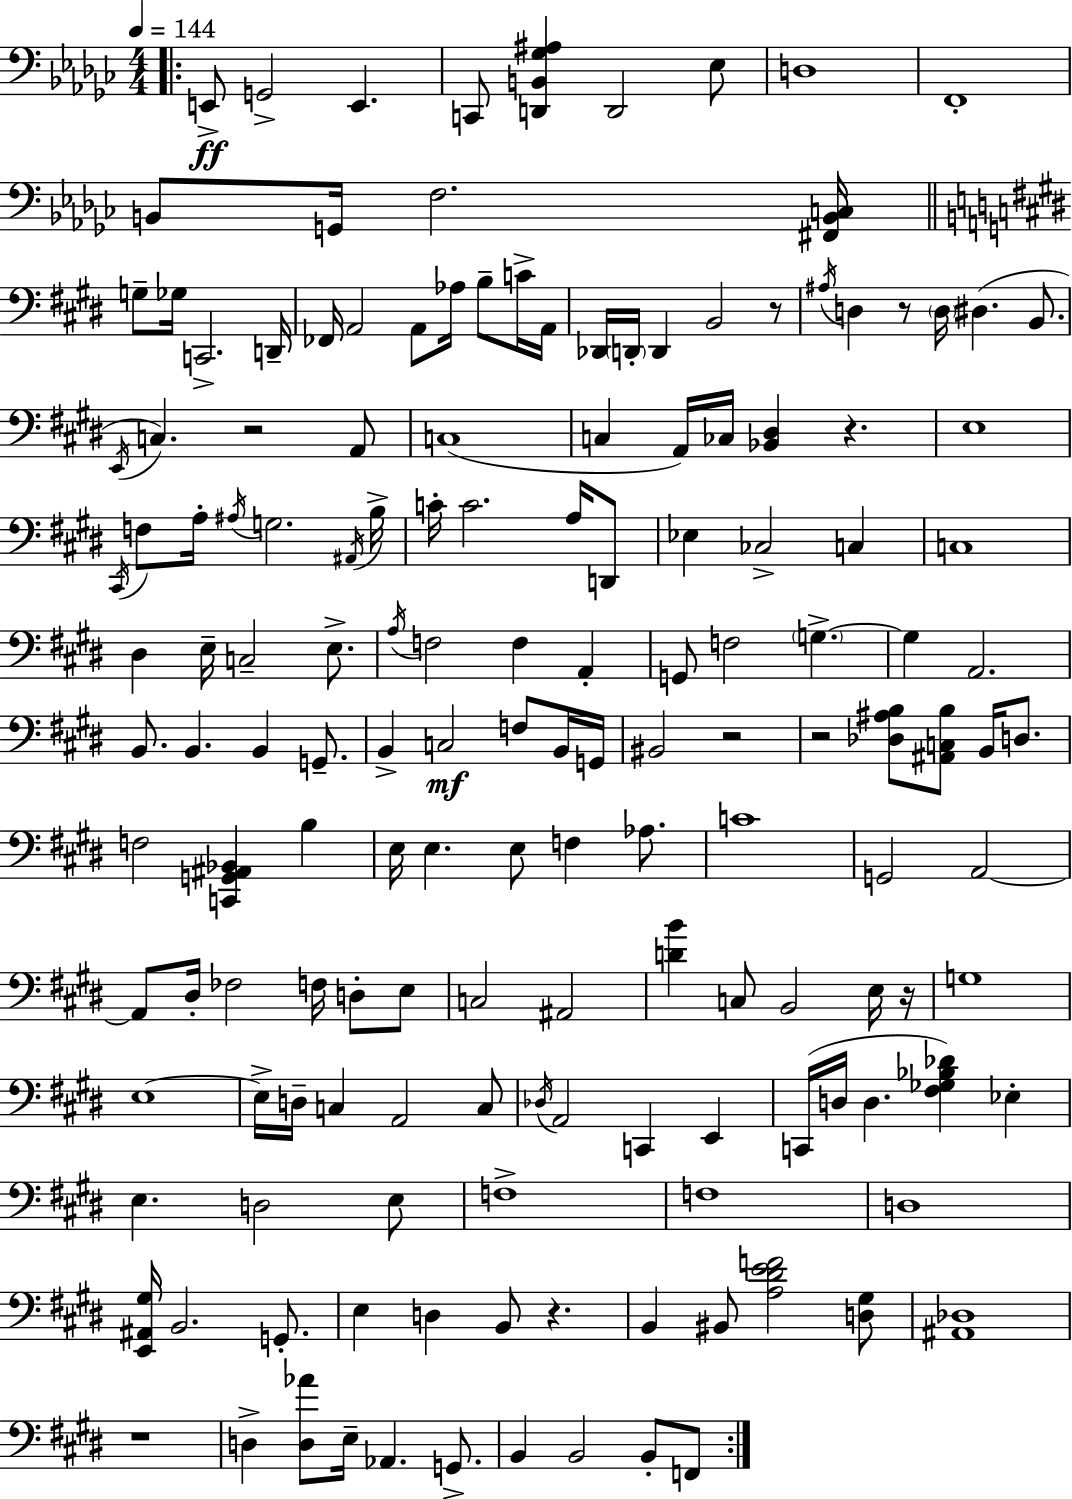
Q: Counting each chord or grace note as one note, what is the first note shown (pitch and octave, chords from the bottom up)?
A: E2